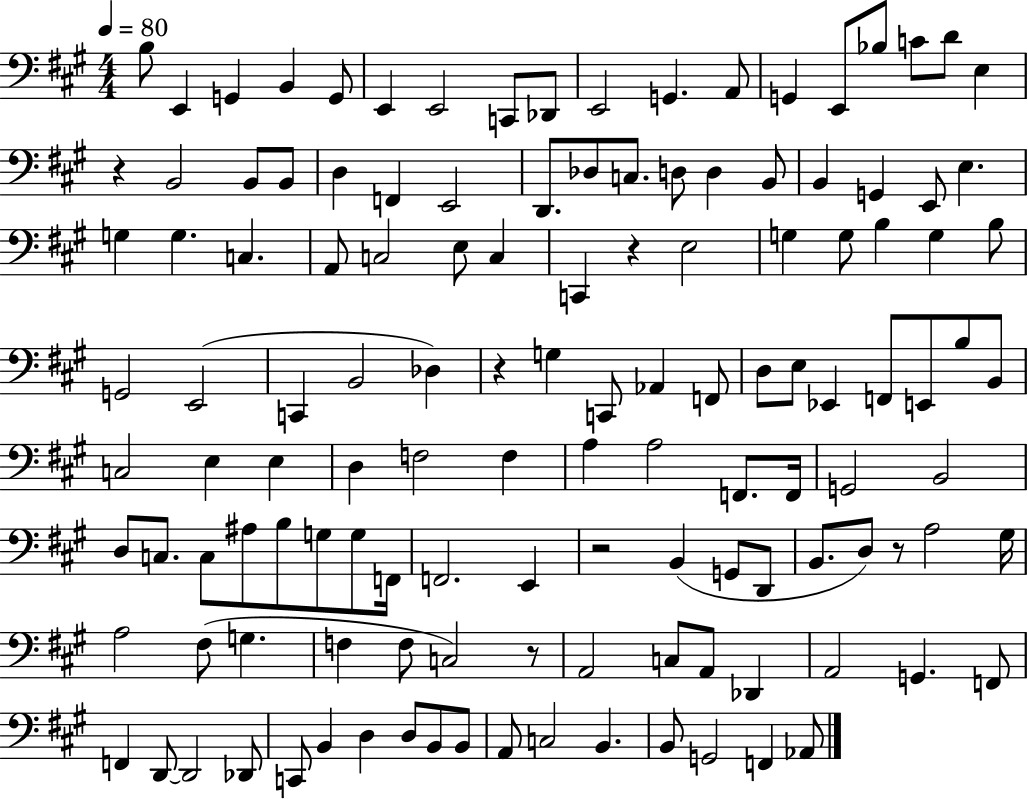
B3/e E2/q G2/q B2/q G2/e E2/q E2/h C2/e Db2/e E2/h G2/q. A2/e G2/q E2/e Bb3/e C4/e D4/e E3/q R/q B2/h B2/e B2/e D3/q F2/q E2/h D2/e. Db3/e C3/e. D3/e D3/q B2/e B2/q G2/q E2/e E3/q. G3/q G3/q. C3/q. A2/e C3/h E3/e C3/q C2/q R/q E3/h G3/q G3/e B3/q G3/q B3/e G2/h E2/h C2/q B2/h Db3/q R/q G3/q C2/e Ab2/q F2/e D3/e E3/e Eb2/q F2/e E2/e B3/e B2/e C3/h E3/q E3/q D3/q F3/h F3/q A3/q A3/h F2/e. F2/s G2/h B2/h D3/e C3/e. C3/e A#3/e B3/e G3/e G3/e F2/s F2/h. E2/q R/h B2/q G2/e D2/e B2/e. D3/e R/e A3/h G#3/s A3/h F#3/e G3/q. F3/q F3/e C3/h R/e A2/h C3/e A2/e Db2/q A2/h G2/q. F2/e F2/q D2/e D2/h Db2/e C2/e B2/q D3/q D3/e B2/e B2/e A2/e C3/h B2/q. B2/e G2/h F2/q Ab2/e